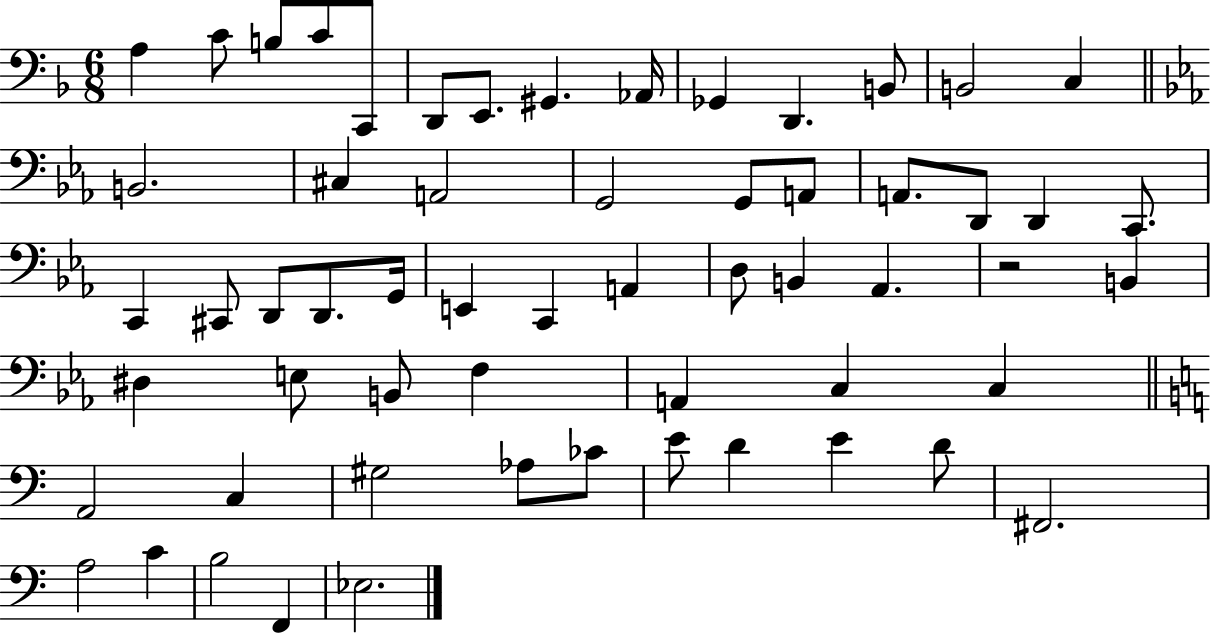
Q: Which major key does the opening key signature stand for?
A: F major